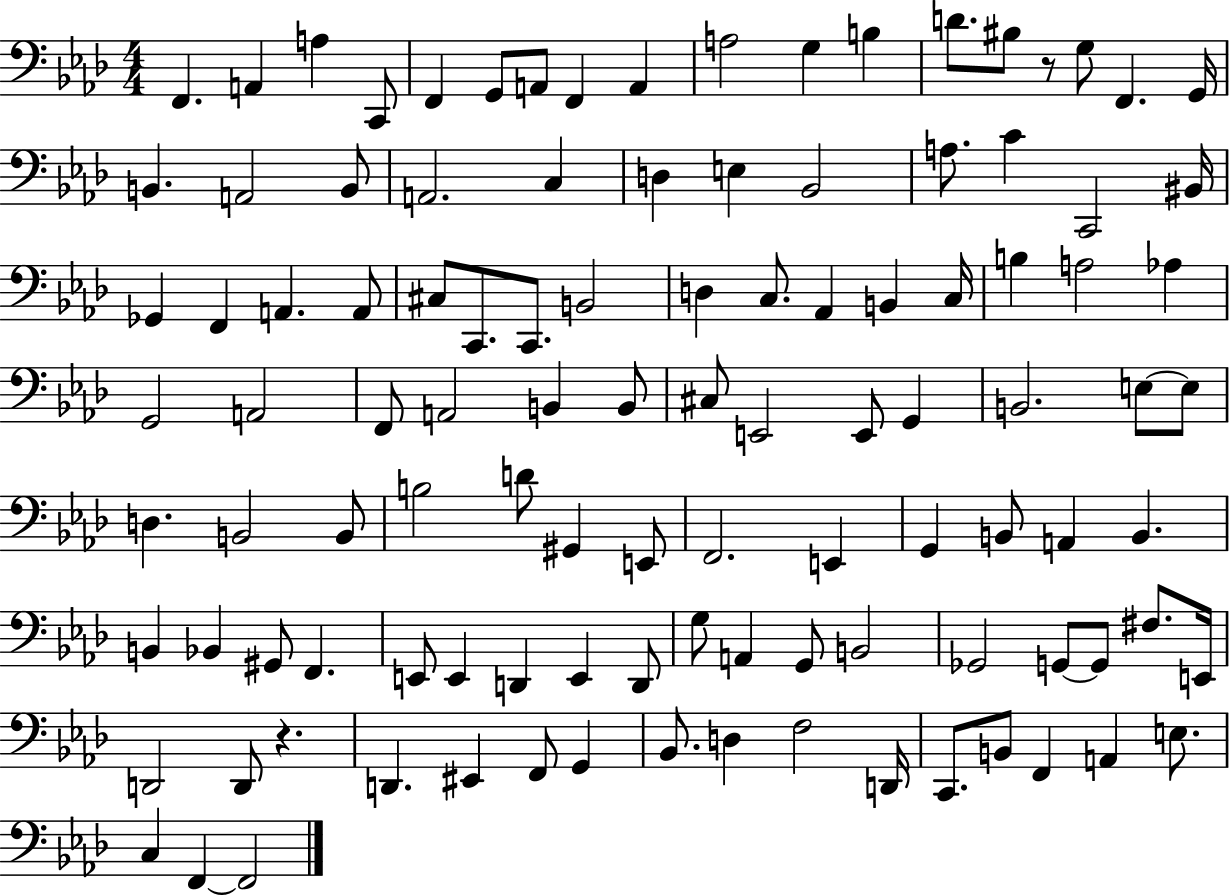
{
  \clef bass
  \numericTimeSignature
  \time 4/4
  \key aes \major
  f,4. a,4 a4 c,8 | f,4 g,8 a,8 f,4 a,4 | a2 g4 b4 | d'8. bis8 r8 g8 f,4. g,16 | \break b,4. a,2 b,8 | a,2. c4 | d4 e4 bes,2 | a8. c'4 c,2 bis,16 | \break ges,4 f,4 a,4. a,8 | cis8 c,8. c,8. b,2 | d4 c8. aes,4 b,4 c16 | b4 a2 aes4 | \break g,2 a,2 | f,8 a,2 b,4 b,8 | cis8 e,2 e,8 g,4 | b,2. e8~ e8 | \break d4. b,2 b,8 | b2 d'8 gis,4 e,8 | f,2. e,4 | g,4 b,8 a,4 b,4. | \break b,4 bes,4 gis,8 f,4. | e,8 e,4 d,4 e,4 d,8 | g8 a,4 g,8 b,2 | ges,2 g,8~ g,8 fis8. e,16 | \break d,2 d,8 r4. | d,4. eis,4 f,8 g,4 | bes,8. d4 f2 d,16 | c,8. b,8 f,4 a,4 e8. | \break c4 f,4~ f,2 | \bar "|."
}